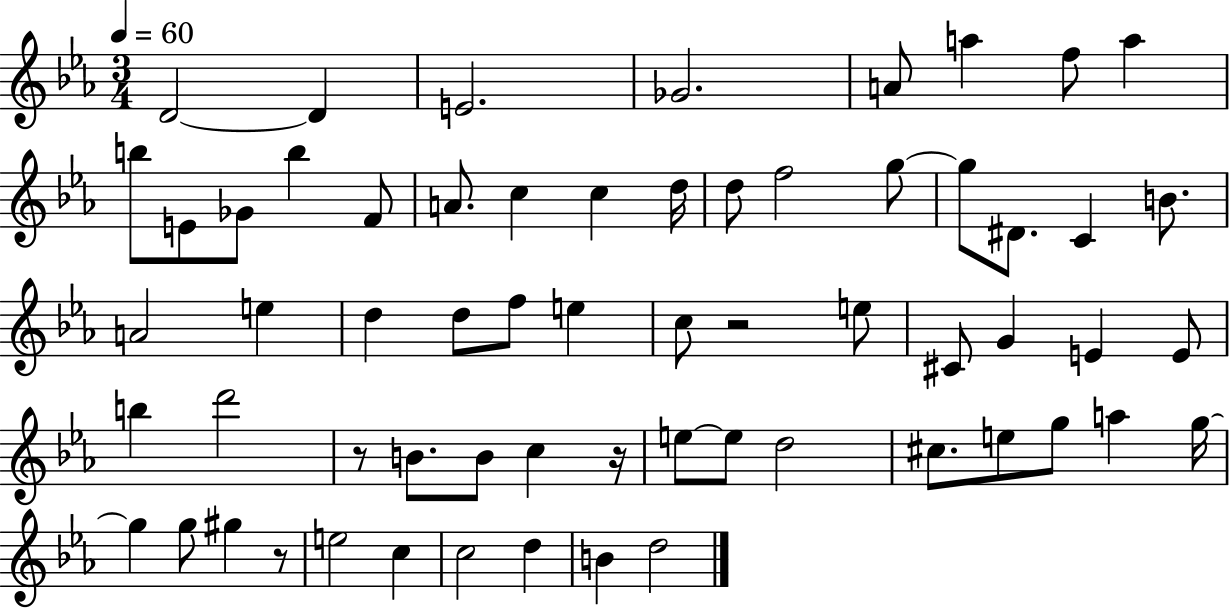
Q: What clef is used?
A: treble